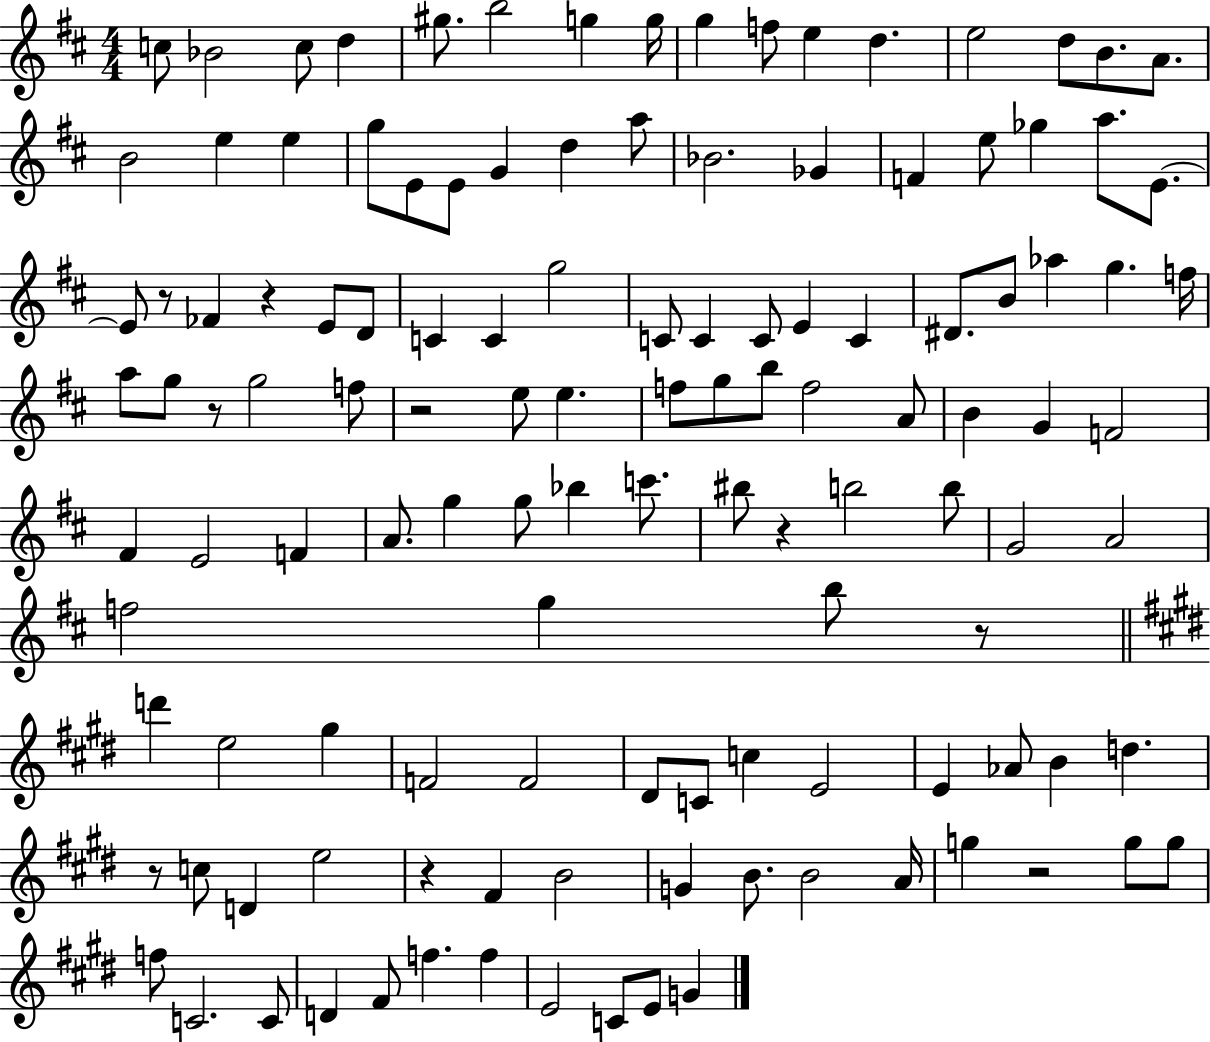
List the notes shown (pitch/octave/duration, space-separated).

C5/e Bb4/h C5/e D5/q G#5/e. B5/h G5/q G5/s G5/q F5/e E5/q D5/q. E5/h D5/e B4/e. A4/e. B4/h E5/q E5/q G5/e E4/e E4/e G4/q D5/q A5/e Bb4/h. Gb4/q F4/q E5/e Gb5/q A5/e. E4/e. E4/e R/e Fb4/q R/q E4/e D4/e C4/q C4/q G5/h C4/e C4/q C4/e E4/q C4/q D#4/e. B4/e Ab5/q G5/q. F5/s A5/e G5/e R/e G5/h F5/e R/h E5/e E5/q. F5/e G5/e B5/e F5/h A4/e B4/q G4/q F4/h F#4/q E4/h F4/q A4/e. G5/q G5/e Bb5/q C6/e. B#5/e R/q B5/h B5/e G4/h A4/h F5/h G5/q B5/e R/e D6/q E5/h G#5/q F4/h F4/h D#4/e C4/e C5/q E4/h E4/q Ab4/e B4/q D5/q. R/e C5/e D4/q E5/h R/q F#4/q B4/h G4/q B4/e. B4/h A4/s G5/q R/h G5/e G5/e F5/e C4/h. C4/e D4/q F#4/e F5/q. F5/q E4/h C4/e E4/e G4/q